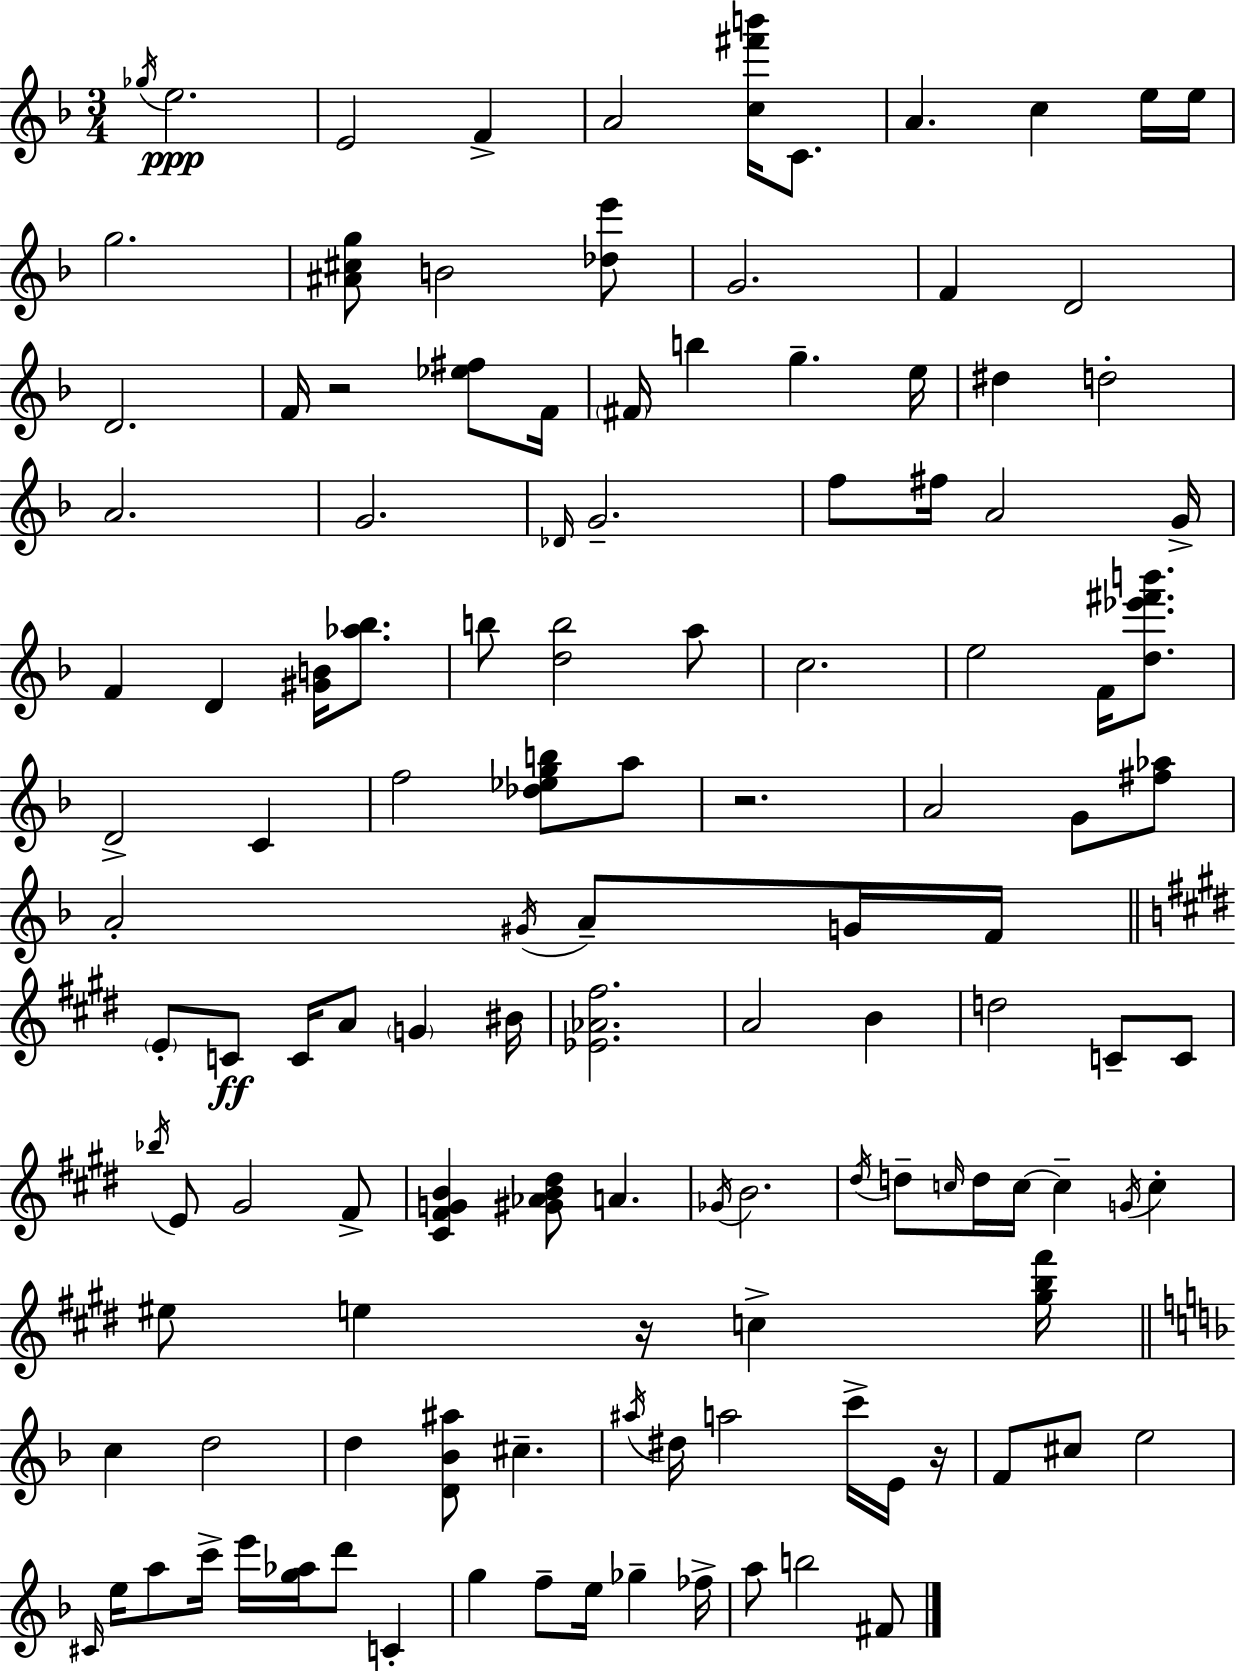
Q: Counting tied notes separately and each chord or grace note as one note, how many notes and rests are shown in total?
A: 126